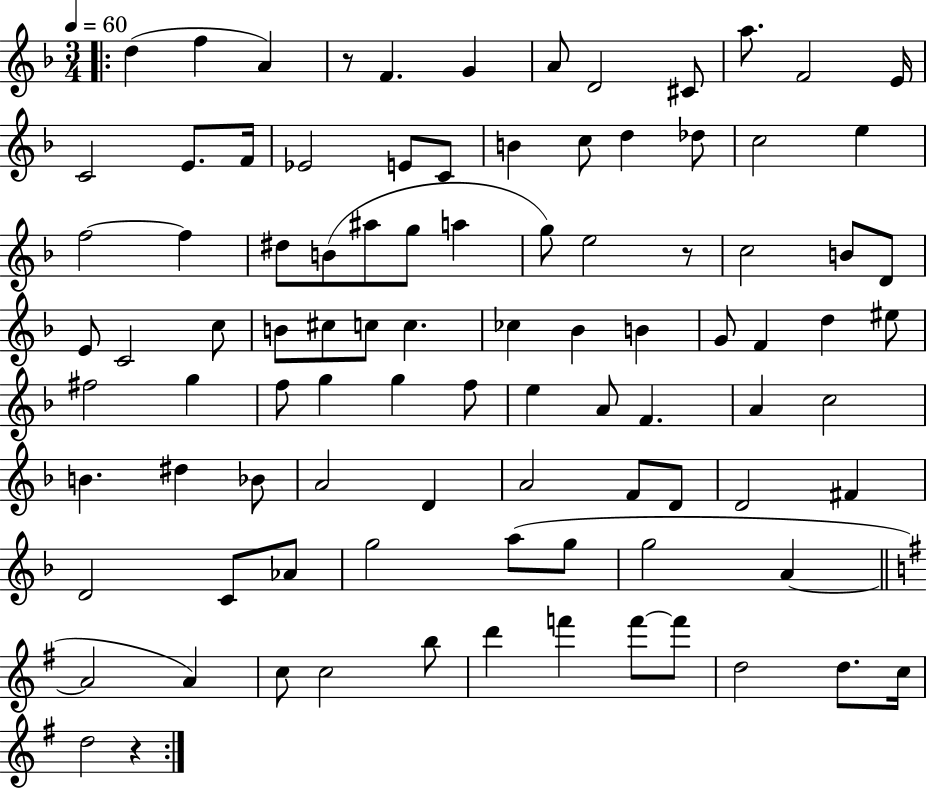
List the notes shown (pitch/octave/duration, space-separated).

D5/q F5/q A4/q R/e F4/q. G4/q A4/e D4/h C#4/e A5/e. F4/h E4/s C4/h E4/e. F4/s Eb4/h E4/e C4/e B4/q C5/e D5/q Db5/e C5/h E5/q F5/h F5/q D#5/e B4/e A#5/e G5/e A5/q G5/e E5/h R/e C5/h B4/e D4/e E4/e C4/h C5/e B4/e C#5/e C5/e C5/q. Cb5/q Bb4/q B4/q G4/e F4/q D5/q E#5/e F#5/h G5/q F5/e G5/q G5/q F5/e E5/q A4/e F4/q. A4/q C5/h B4/q. D#5/q Bb4/e A4/h D4/q A4/h F4/e D4/e D4/h F#4/q D4/h C4/e Ab4/e G5/h A5/e G5/e G5/h A4/q A4/h A4/q C5/e C5/h B5/e D6/q F6/q F6/e F6/e D5/h D5/e. C5/s D5/h R/q